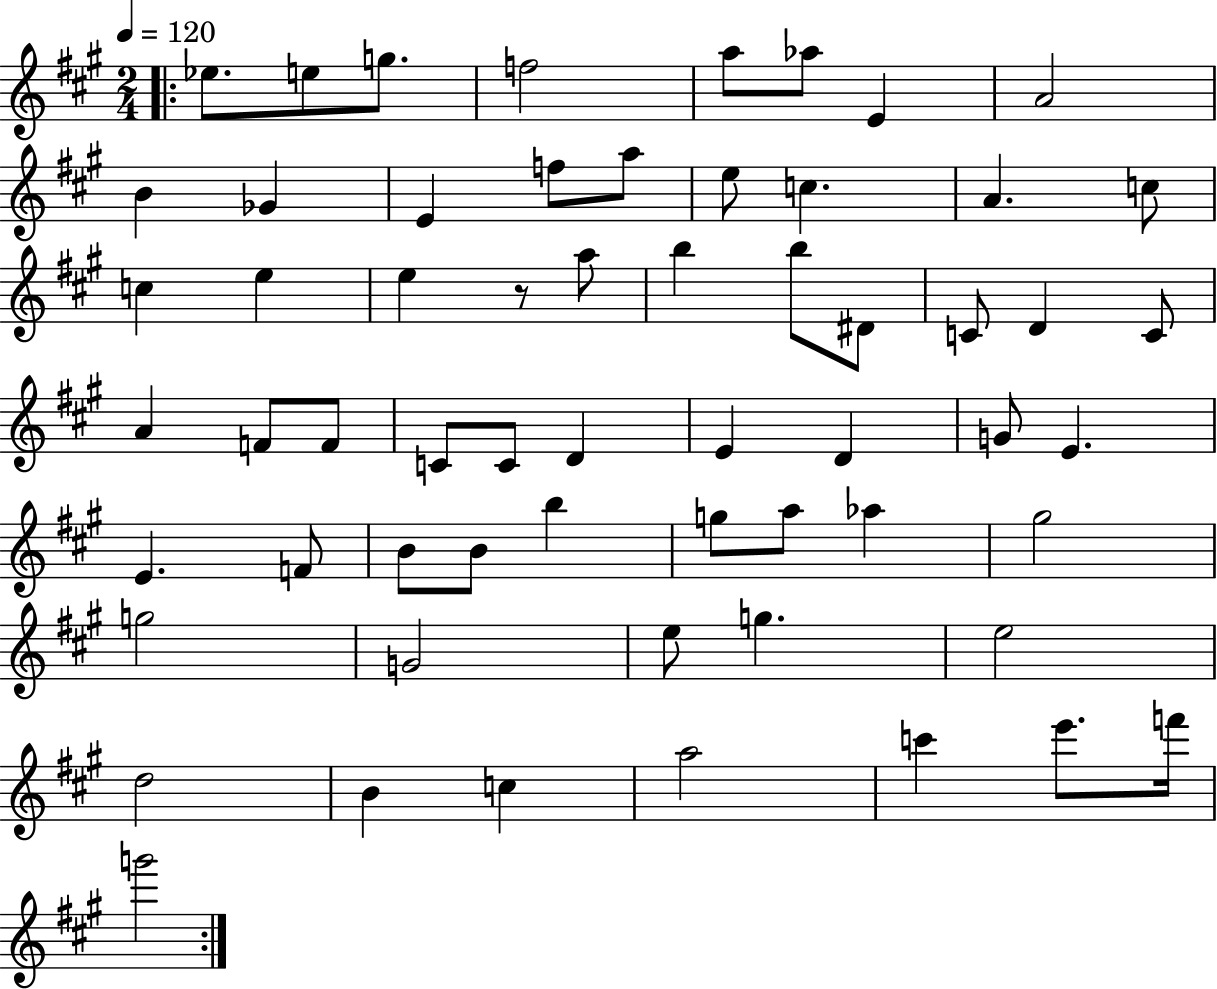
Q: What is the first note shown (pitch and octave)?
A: Eb5